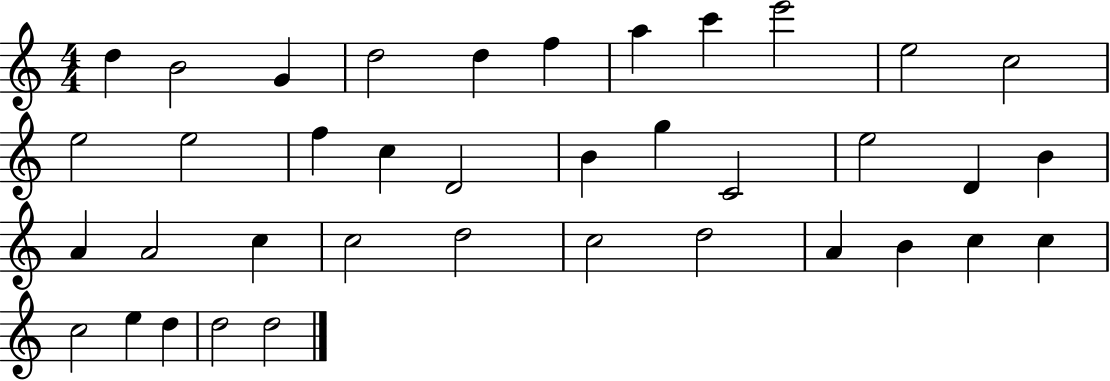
{
  \clef treble
  \numericTimeSignature
  \time 4/4
  \key c \major
  d''4 b'2 g'4 | d''2 d''4 f''4 | a''4 c'''4 e'''2 | e''2 c''2 | \break e''2 e''2 | f''4 c''4 d'2 | b'4 g''4 c'2 | e''2 d'4 b'4 | \break a'4 a'2 c''4 | c''2 d''2 | c''2 d''2 | a'4 b'4 c''4 c''4 | \break c''2 e''4 d''4 | d''2 d''2 | \bar "|."
}